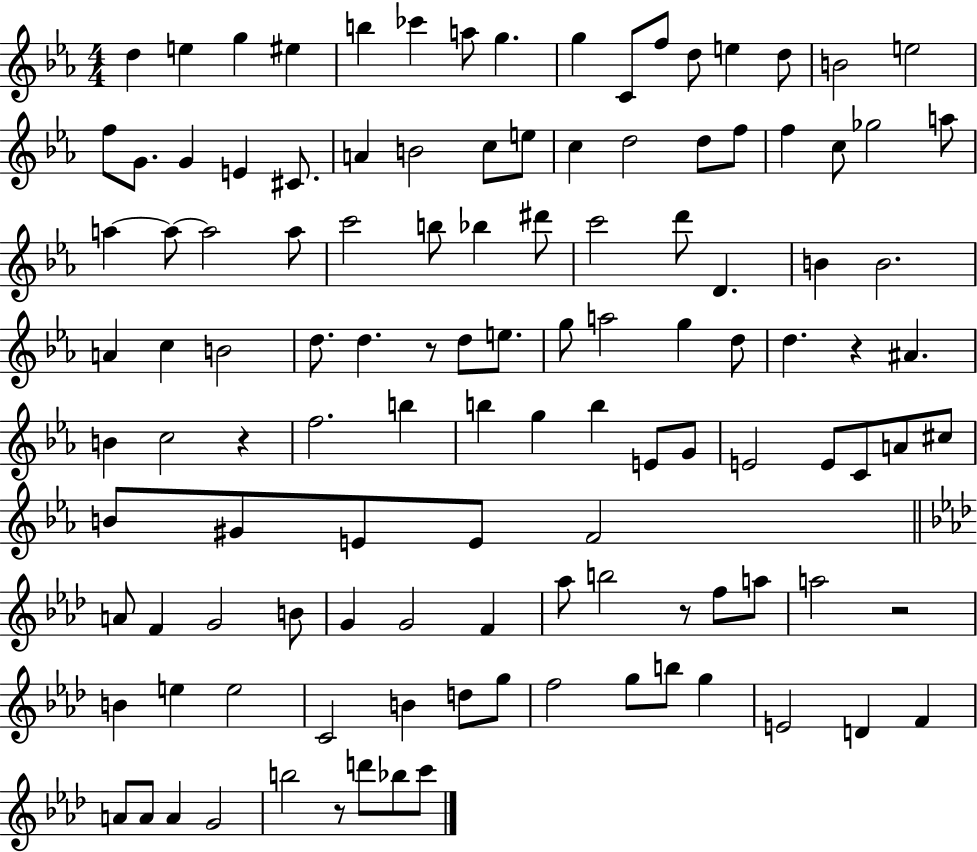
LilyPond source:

{
  \clef treble
  \numericTimeSignature
  \time 4/4
  \key ees \major
  d''4 e''4 g''4 eis''4 | b''4 ces'''4 a''8 g''4. | g''4 c'8 f''8 d''8 e''4 d''8 | b'2 e''2 | \break f''8 g'8. g'4 e'4 cis'8. | a'4 b'2 c''8 e''8 | c''4 d''2 d''8 f''8 | f''4 c''8 ges''2 a''8 | \break a''4~ a''8~ a''2 a''8 | c'''2 b''8 bes''4 dis'''8 | c'''2 d'''8 d'4. | b'4 b'2. | \break a'4 c''4 b'2 | d''8. d''4. r8 d''8 e''8. | g''8 a''2 g''4 d''8 | d''4. r4 ais'4. | \break b'4 c''2 r4 | f''2. b''4 | b''4 g''4 b''4 e'8 g'8 | e'2 e'8 c'8 a'8 cis''8 | \break b'8 gis'8 e'8 e'8 f'2 | \bar "||" \break \key aes \major a'8 f'4 g'2 b'8 | g'4 g'2 f'4 | aes''8 b''2 r8 f''8 a''8 | a''2 r2 | \break b'4 e''4 e''2 | c'2 b'4 d''8 g''8 | f''2 g''8 b''8 g''4 | e'2 d'4 f'4 | \break a'8 a'8 a'4 g'2 | b''2 r8 d'''8 bes''8 c'''8 | \bar "|."
}